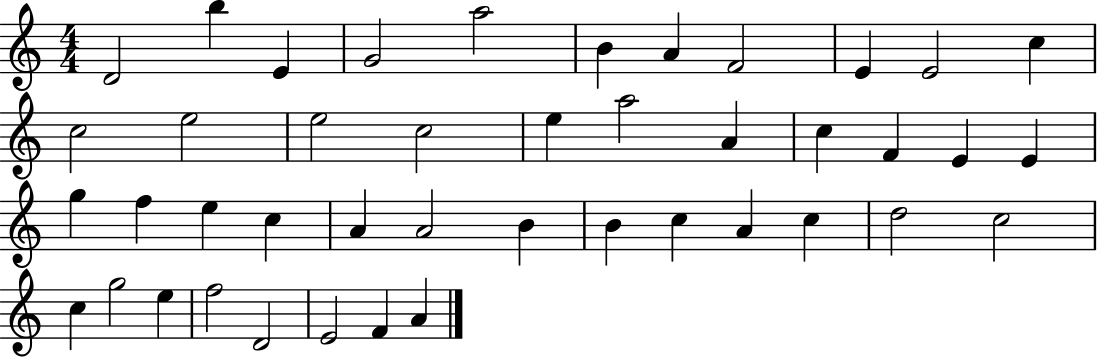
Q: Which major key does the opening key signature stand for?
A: C major